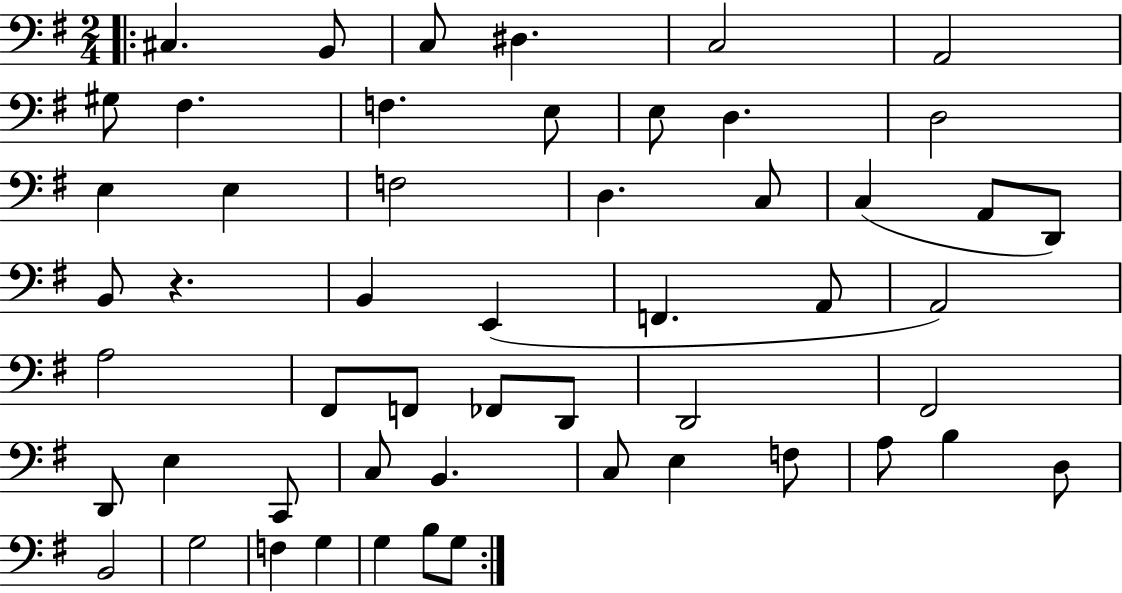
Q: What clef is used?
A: bass